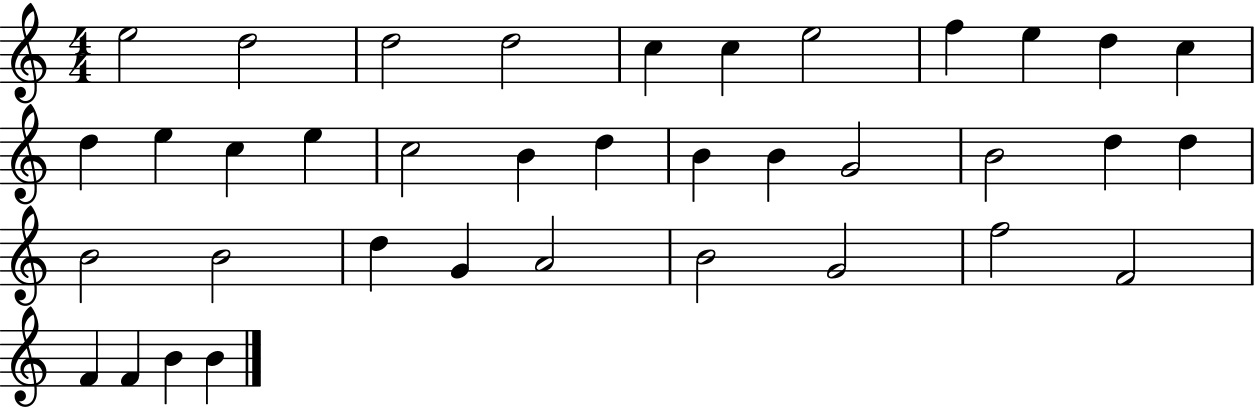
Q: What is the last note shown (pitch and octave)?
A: B4